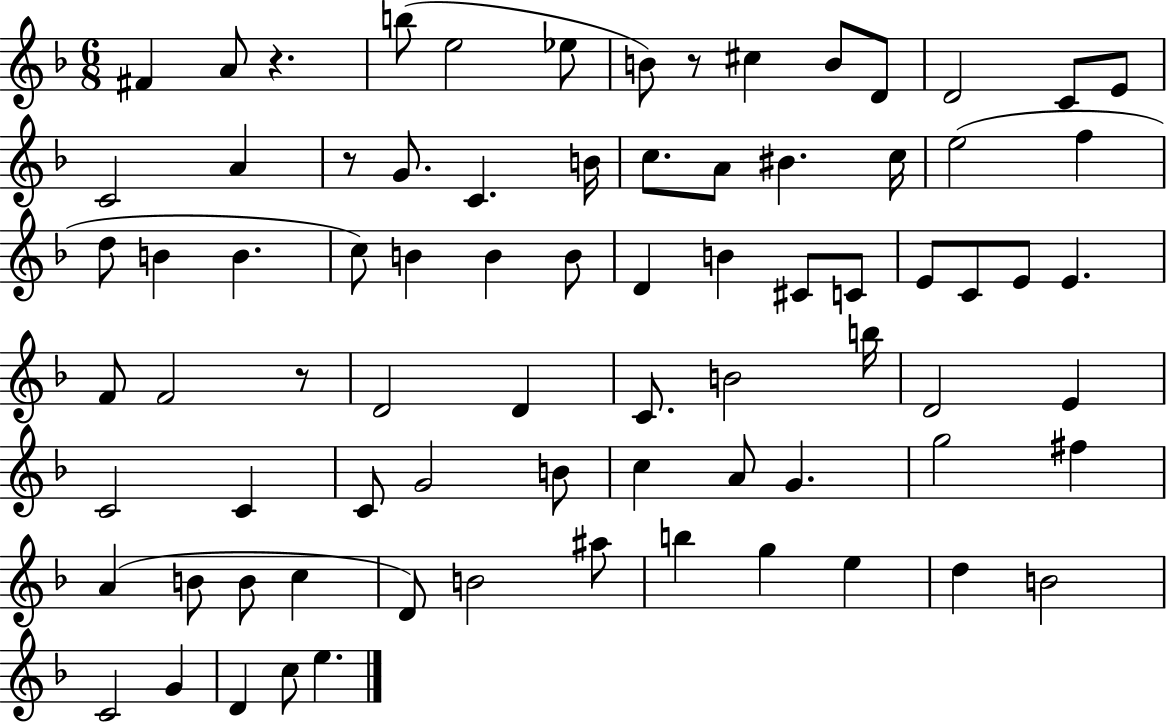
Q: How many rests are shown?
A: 4